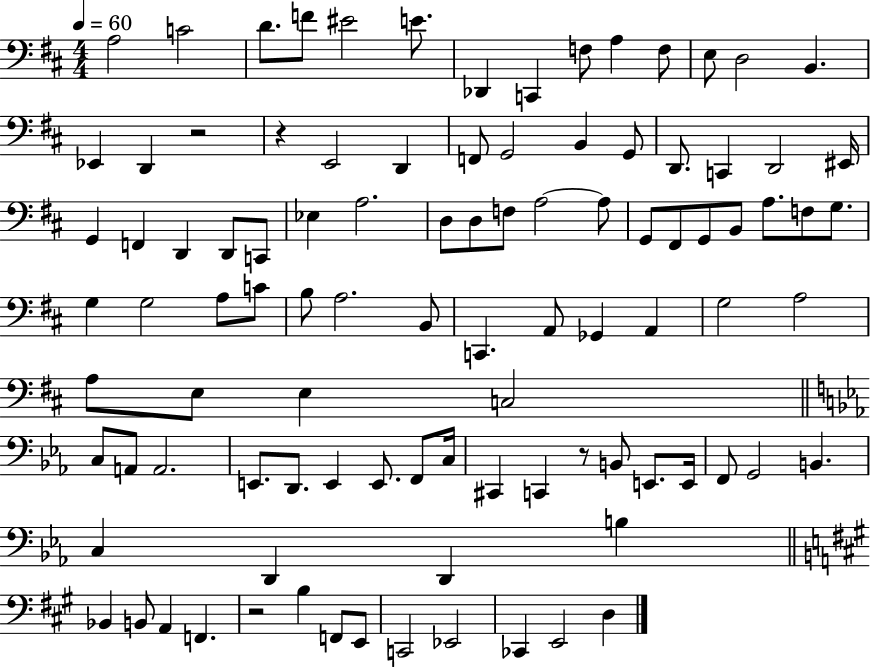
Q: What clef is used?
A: bass